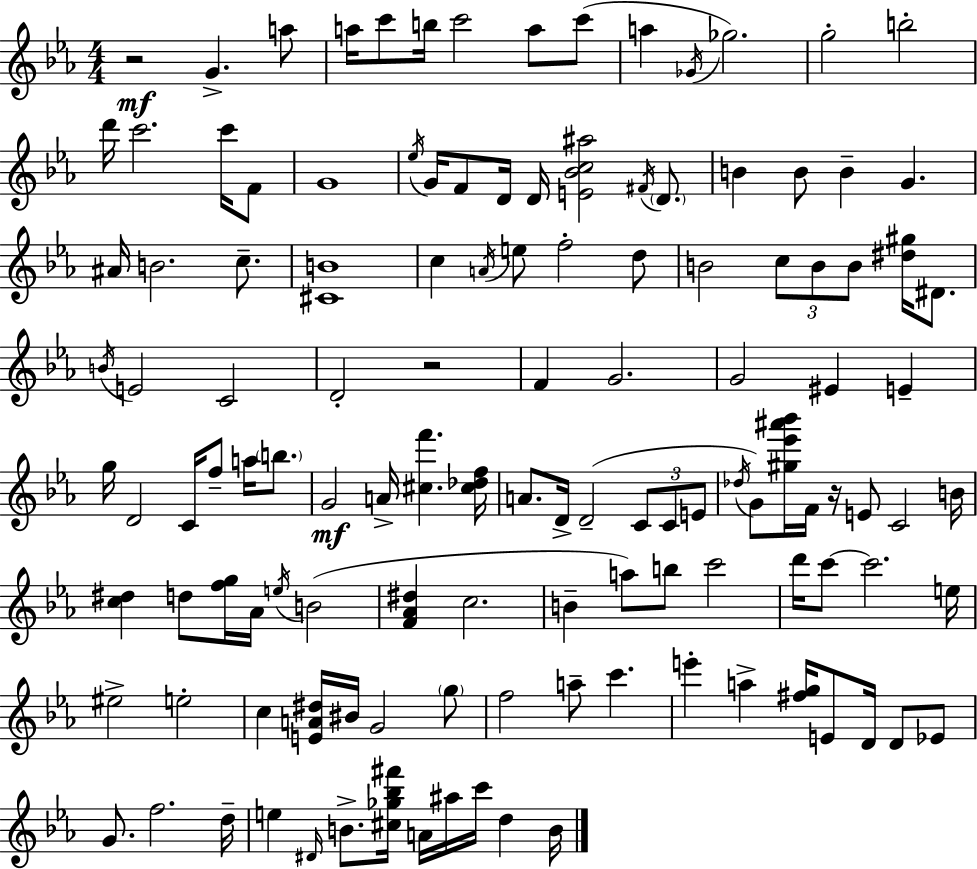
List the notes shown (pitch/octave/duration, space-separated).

R/h G4/q. A5/e A5/s C6/e B5/s C6/h A5/e C6/e A5/q {Gb4/s} Gb5/h. G5/h B5/h D6/s C6/h. C6/s F4/e G4/w {Eb5/s} G4/s F4/e D4/s D4/s [E4,Bb4,C5,A#5]/h {F#4/s} D4/e. B4/q B4/e B4/q G4/q. A#4/s B4/h. C5/e. [C#4,B4]/w C5/q {A4/s} E5/e F5/h D5/e B4/h 3(C5/e B4/e B4/e) [D#5,G#5]/s D#4/e. {B4/s} E4/h C4/h D4/h R/h F4/q G4/h. G4/h E#4/q E4/q G5/s D4/h C4/s F5/e A5/s B5/e. G4/h A4/s [C#5,F6]/q. [C#5,Db5,F5]/s A4/e. D4/s D4/h 3(C4/e C4/e E4/e) {Db5/s} G4/e [G#5,Eb6,A#6,Bb6]/s F4/s R/s E4/e C4/h B4/s [C5,D#5]/q D5/e [F5,G5]/s Ab4/s {E5/s} B4/h [F4,Ab4,D#5]/q C5/h. B4/q A5/e B5/e C6/h D6/s C6/e C6/h. E5/s E#5/h E5/h C5/q [E4,A4,D#5]/s B#4/s G4/h G5/e F5/h A5/e C6/q. E6/q A5/q [F#5,G5]/s E4/e D4/s D4/e Eb4/e G4/e. F5/h. D5/s E5/q {D#4/s} B4/e. [C#5,Gb5,Bb5,F#6]/s A4/s A#5/s C6/s D5/q B4/s